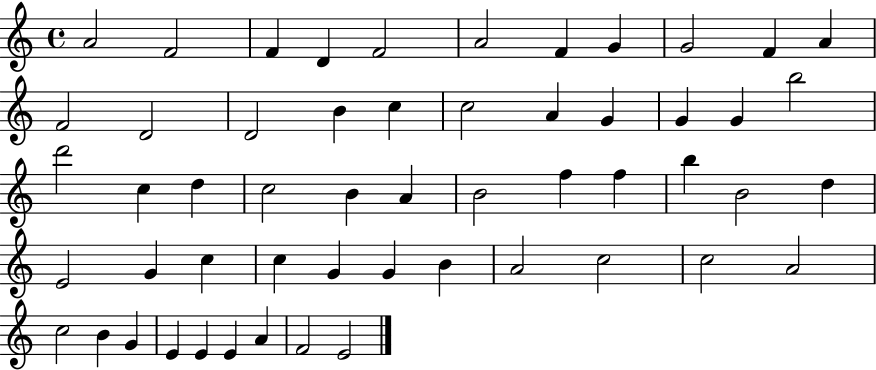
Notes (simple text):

A4/h F4/h F4/q D4/q F4/h A4/h F4/q G4/q G4/h F4/q A4/q F4/h D4/h D4/h B4/q C5/q C5/h A4/q G4/q G4/q G4/q B5/h D6/h C5/q D5/q C5/h B4/q A4/q B4/h F5/q F5/q B5/q B4/h D5/q E4/h G4/q C5/q C5/q G4/q G4/q B4/q A4/h C5/h C5/h A4/h C5/h B4/q G4/q E4/q E4/q E4/q A4/q F4/h E4/h